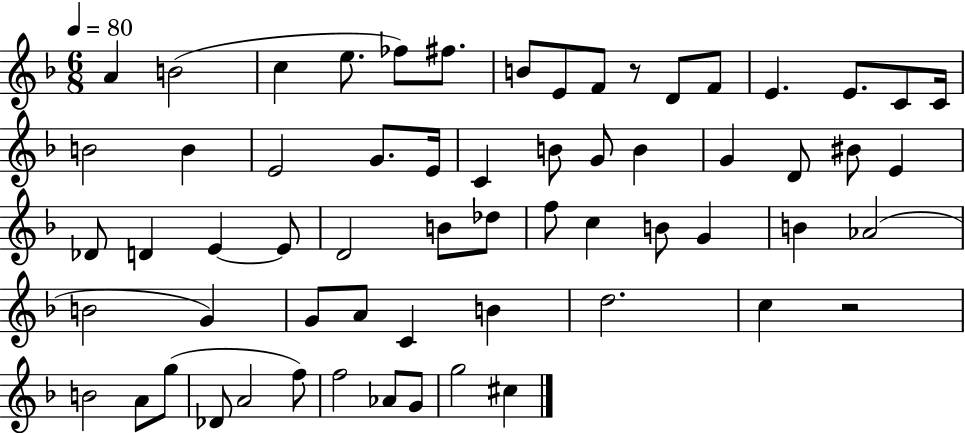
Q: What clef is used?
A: treble